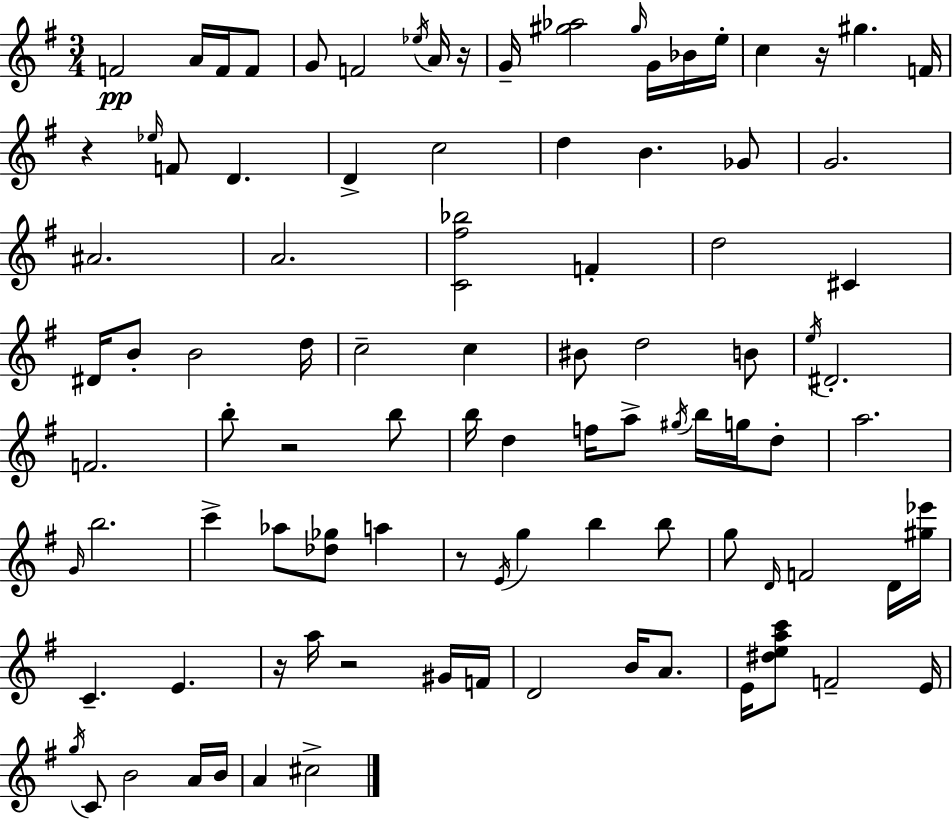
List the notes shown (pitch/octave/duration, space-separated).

F4/h A4/s F4/s F4/e G4/e F4/h {Eb5/s} A4/s R/s G4/s [G#5,Ab5]/h {G#5/s} G4/s Bb4/s E5/s C5/q R/s G#5/q. F4/s R/q {Eb5/s} F4/e D4/q. D4/q C5/h D5/q B4/q. Gb4/e G4/h. A#4/h. A4/h. [C4,F#5,Bb5]/h F4/q D5/h C#4/q D#4/s B4/e B4/h D5/s C5/h C5/q B#4/e D5/h B4/e {E5/s} D#4/h. F4/h. B5/e R/h B5/e B5/s D5/q F5/s A5/e {G#5/s} B5/s G5/s D5/e A5/h. {G4/s} B5/h. C6/q Ab5/e [Db5,Gb5]/e A5/q R/e {E4/s} G5/q B5/q B5/e G5/e {D4/s} F4/h D4/s [G#5,Eb6]/s C4/q. E4/q. R/s A5/s R/h G#4/s F4/s D4/h B4/s A4/e. E4/s [D#5,E5,A5,C6]/e F4/h E4/s {G5/s} C4/e B4/h A4/s B4/s A4/q C#5/h